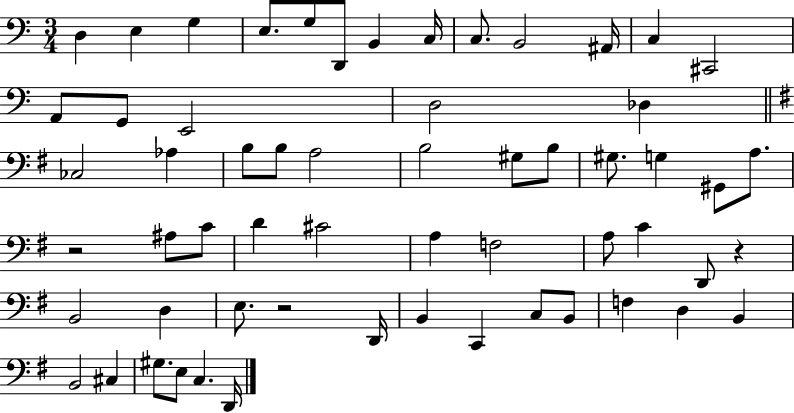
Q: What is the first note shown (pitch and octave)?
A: D3